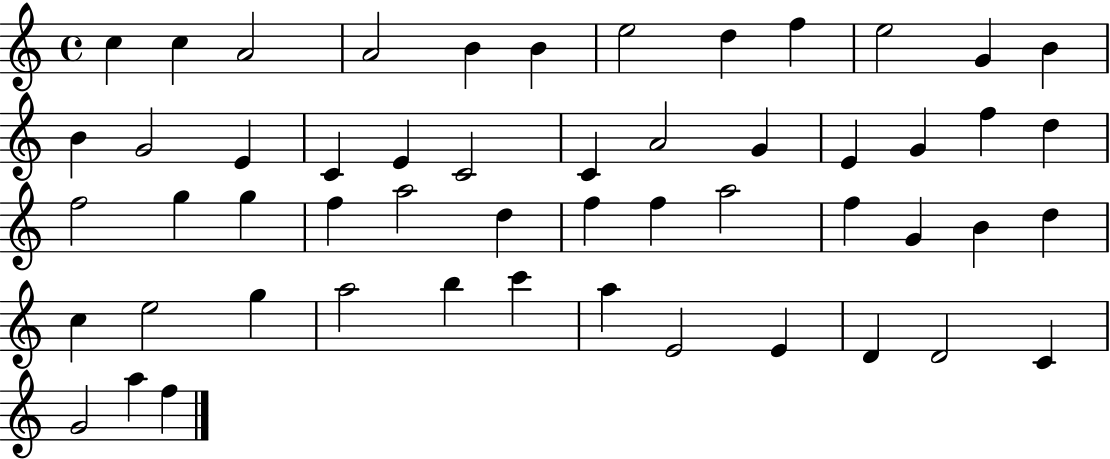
{
  \clef treble
  \time 4/4
  \defaultTimeSignature
  \key c \major
  c''4 c''4 a'2 | a'2 b'4 b'4 | e''2 d''4 f''4 | e''2 g'4 b'4 | \break b'4 g'2 e'4 | c'4 e'4 c'2 | c'4 a'2 g'4 | e'4 g'4 f''4 d''4 | \break f''2 g''4 g''4 | f''4 a''2 d''4 | f''4 f''4 a''2 | f''4 g'4 b'4 d''4 | \break c''4 e''2 g''4 | a''2 b''4 c'''4 | a''4 e'2 e'4 | d'4 d'2 c'4 | \break g'2 a''4 f''4 | \bar "|."
}